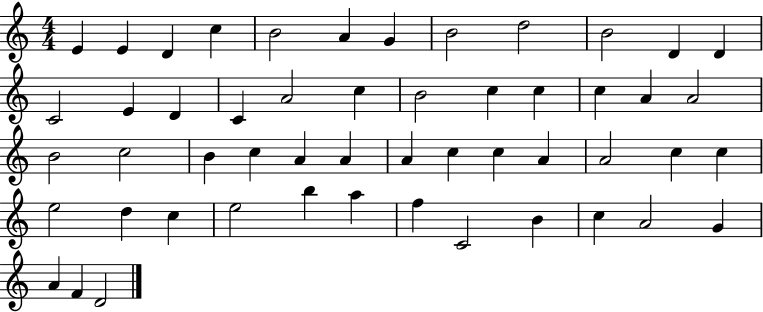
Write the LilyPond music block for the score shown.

{
  \clef treble
  \numericTimeSignature
  \time 4/4
  \key c \major
  e'4 e'4 d'4 c''4 | b'2 a'4 g'4 | b'2 d''2 | b'2 d'4 d'4 | \break c'2 e'4 d'4 | c'4 a'2 c''4 | b'2 c''4 c''4 | c''4 a'4 a'2 | \break b'2 c''2 | b'4 c''4 a'4 a'4 | a'4 c''4 c''4 a'4 | a'2 c''4 c''4 | \break e''2 d''4 c''4 | e''2 b''4 a''4 | f''4 c'2 b'4 | c''4 a'2 g'4 | \break a'4 f'4 d'2 | \bar "|."
}